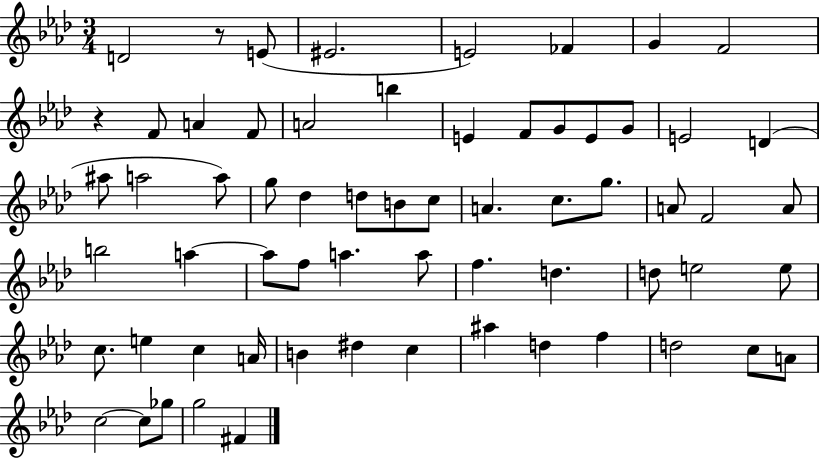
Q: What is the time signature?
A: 3/4